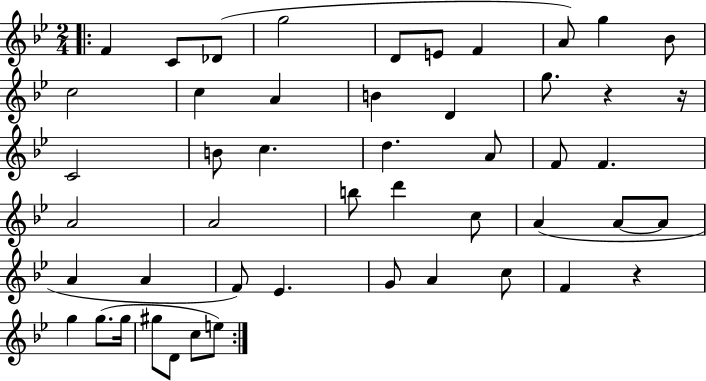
F4/q C4/e Db4/e G5/h D4/e E4/e F4/q A4/e G5/q Bb4/e C5/h C5/q A4/q B4/q D4/q G5/e. R/q R/s C4/h B4/e C5/q. D5/q. A4/e F4/e F4/q. A4/h A4/h B5/e D6/q C5/e A4/q A4/e A4/e A4/q A4/q F4/e Eb4/q. G4/e A4/q C5/e F4/q R/q G5/q G5/e. G5/s G#5/e D4/e C5/e E5/e